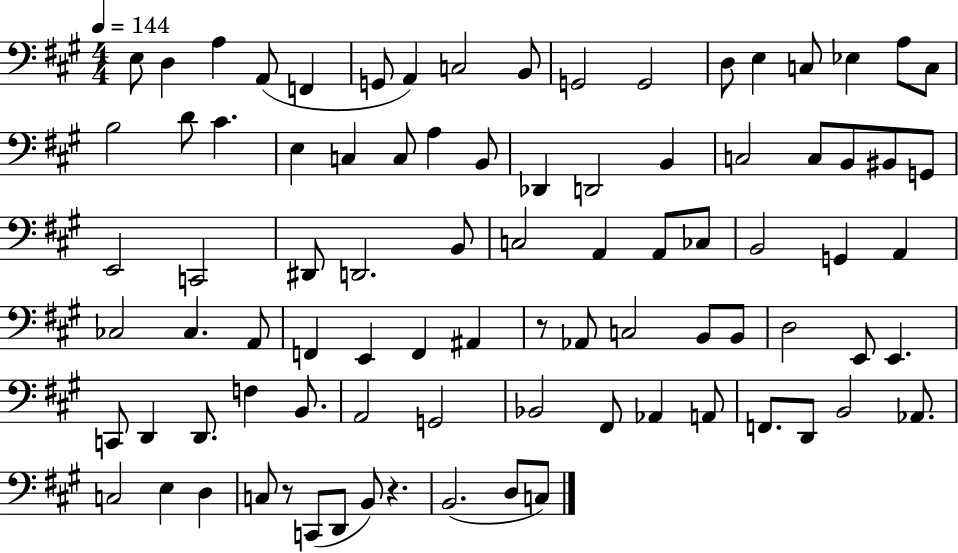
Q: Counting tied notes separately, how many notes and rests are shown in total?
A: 87